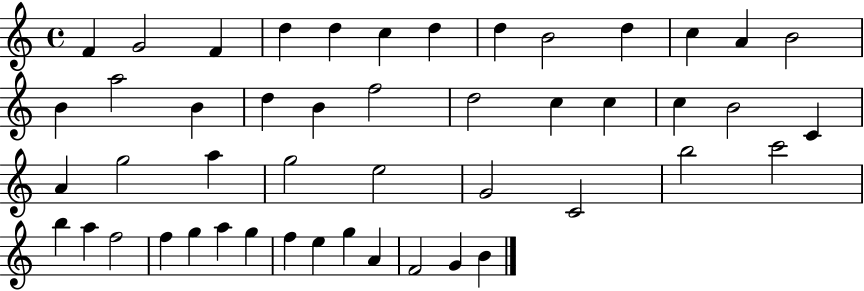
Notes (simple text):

F4/q G4/h F4/q D5/q D5/q C5/q D5/q D5/q B4/h D5/q C5/q A4/q B4/h B4/q A5/h B4/q D5/q B4/q F5/h D5/h C5/q C5/q C5/q B4/h C4/q A4/q G5/h A5/q G5/h E5/h G4/h C4/h B5/h C6/h B5/q A5/q F5/h F5/q G5/q A5/q G5/q F5/q E5/q G5/q A4/q F4/h G4/q B4/q